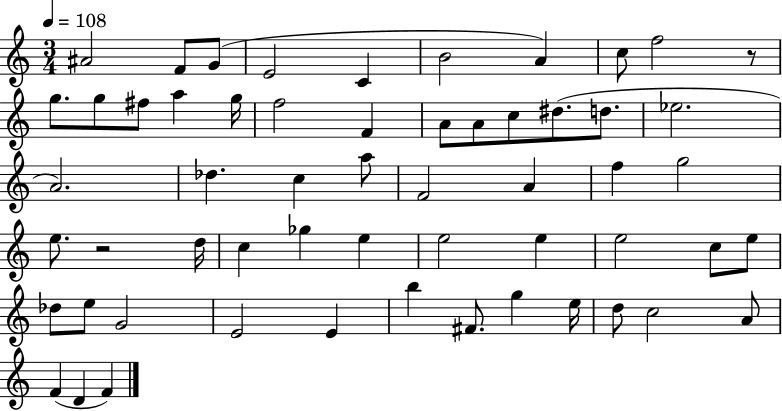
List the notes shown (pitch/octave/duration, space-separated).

A#4/h F4/e G4/e E4/h C4/q B4/h A4/q C5/e F5/h R/e G5/e. G5/e F#5/e A5/q G5/s F5/h F4/q A4/e A4/e C5/e D#5/e. D5/e. Eb5/h. A4/h. Db5/q. C5/q A5/e F4/h A4/q F5/q G5/h E5/e. R/h D5/s C5/q Gb5/q E5/q E5/h E5/q E5/h C5/e E5/e Db5/e E5/e G4/h E4/h E4/q B5/q F#4/e. G5/q E5/s D5/e C5/h A4/e F4/q D4/q F4/q